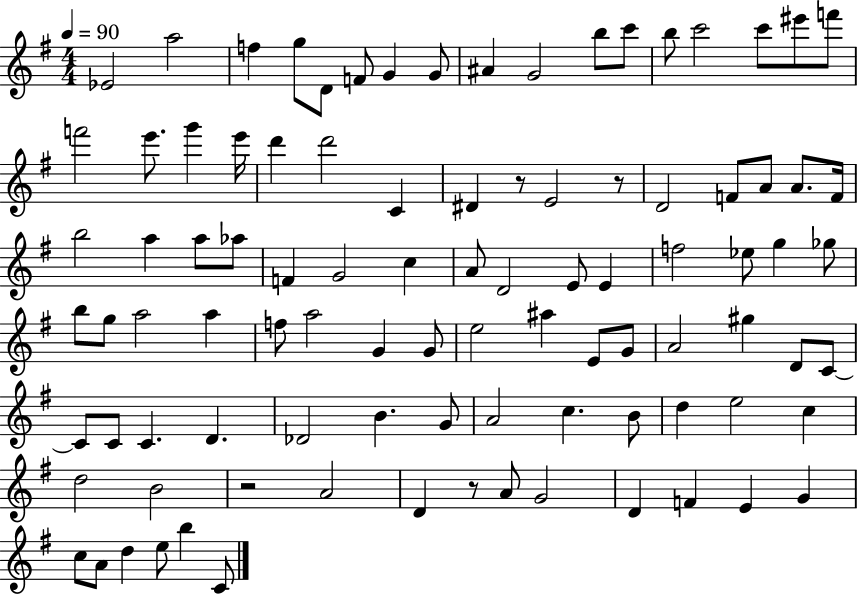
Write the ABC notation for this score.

X:1
T:
M:4/4
L:1/8
Q:1/4=90
K:G
_E4 a4 | =f2 g D =F G2 G | ^A2 G4 b c' | b c'4 c' ^e' =f' |
=f'4 e'3/2 g'2 e'/2 | d'2 d'4 C2 | ^D2 z E4 z | D4 =F A A3/2 =F/2 |
b4 a2 a _a | =F2 G4 c2 | A D4 E E2 | =f4 _e g2 _g |
b g a4 a2 | =f a4 G2 G | e4 ^a2 E G | A4 ^g2 D C- |
C C C3 D3 | _D4 B3 G | A4 c3 B | d2 e4 c2 |
d4 B4 | z4 A4 | D2 z A G4 | D2 =F2 E2 G2 |
c A d2 e b2 C |]